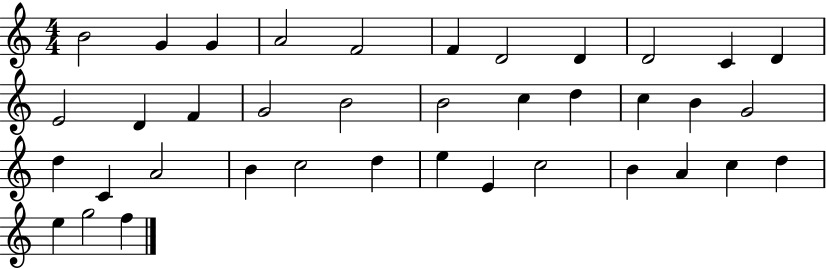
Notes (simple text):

B4/h G4/q G4/q A4/h F4/h F4/q D4/h D4/q D4/h C4/q D4/q E4/h D4/q F4/q G4/h B4/h B4/h C5/q D5/q C5/q B4/q G4/h D5/q C4/q A4/h B4/q C5/h D5/q E5/q E4/q C5/h B4/q A4/q C5/q D5/q E5/q G5/h F5/q